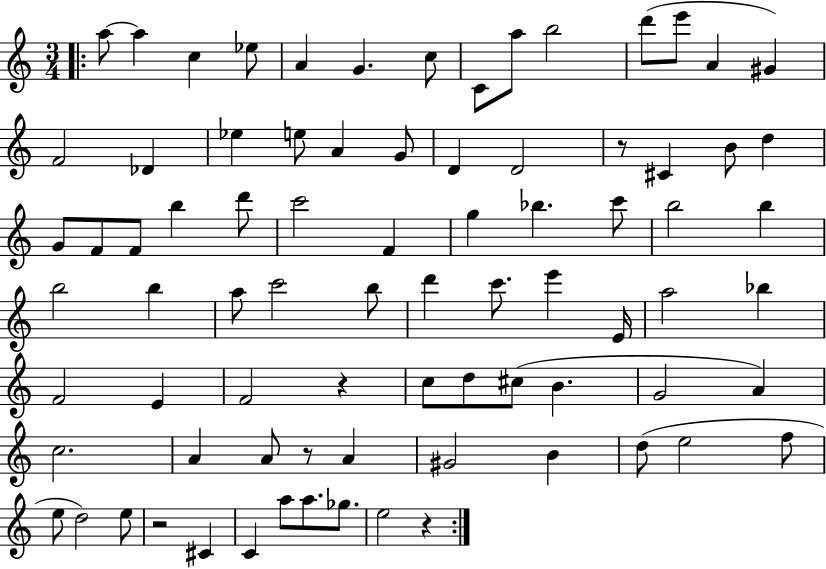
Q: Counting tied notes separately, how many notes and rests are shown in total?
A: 80